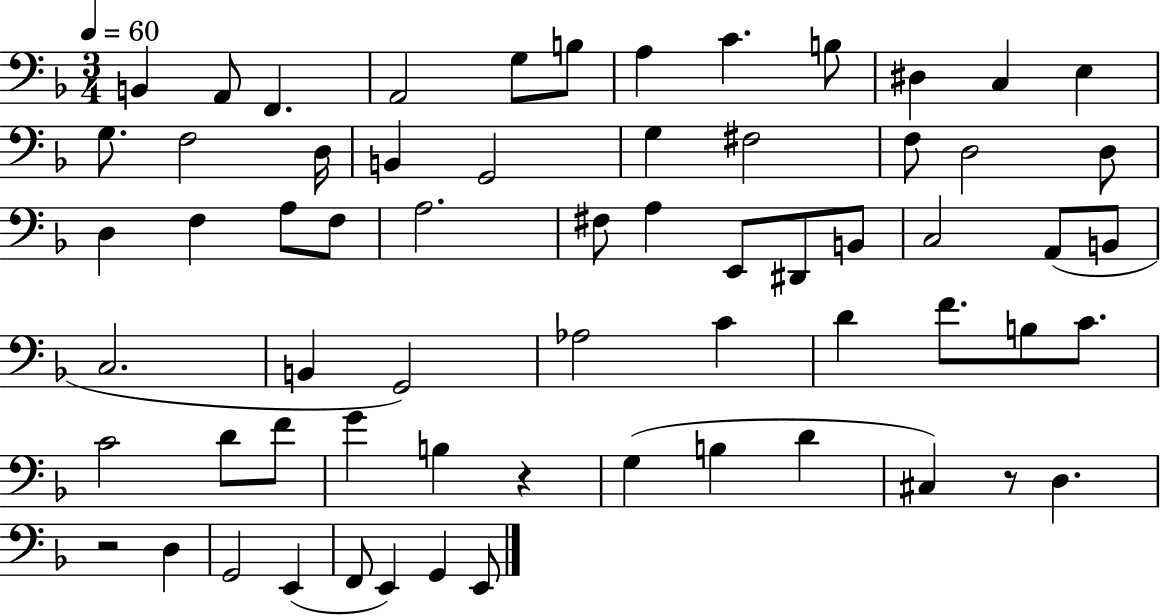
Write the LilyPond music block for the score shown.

{
  \clef bass
  \numericTimeSignature
  \time 3/4
  \key f \major
  \tempo 4 = 60
  b,4 a,8 f,4. | a,2 g8 b8 | a4 c'4. b8 | dis4 c4 e4 | \break g8. f2 d16 | b,4 g,2 | g4 fis2 | f8 d2 d8 | \break d4 f4 a8 f8 | a2. | fis8 a4 e,8 dis,8 b,8 | c2 a,8( b,8 | \break c2. | b,4 g,2) | aes2 c'4 | d'4 f'8. b8 c'8. | \break c'2 d'8 f'8 | g'4 b4 r4 | g4( b4 d'4 | cis4) r8 d4. | \break r2 d4 | g,2 e,4( | f,8 e,4) g,4 e,8 | \bar "|."
}